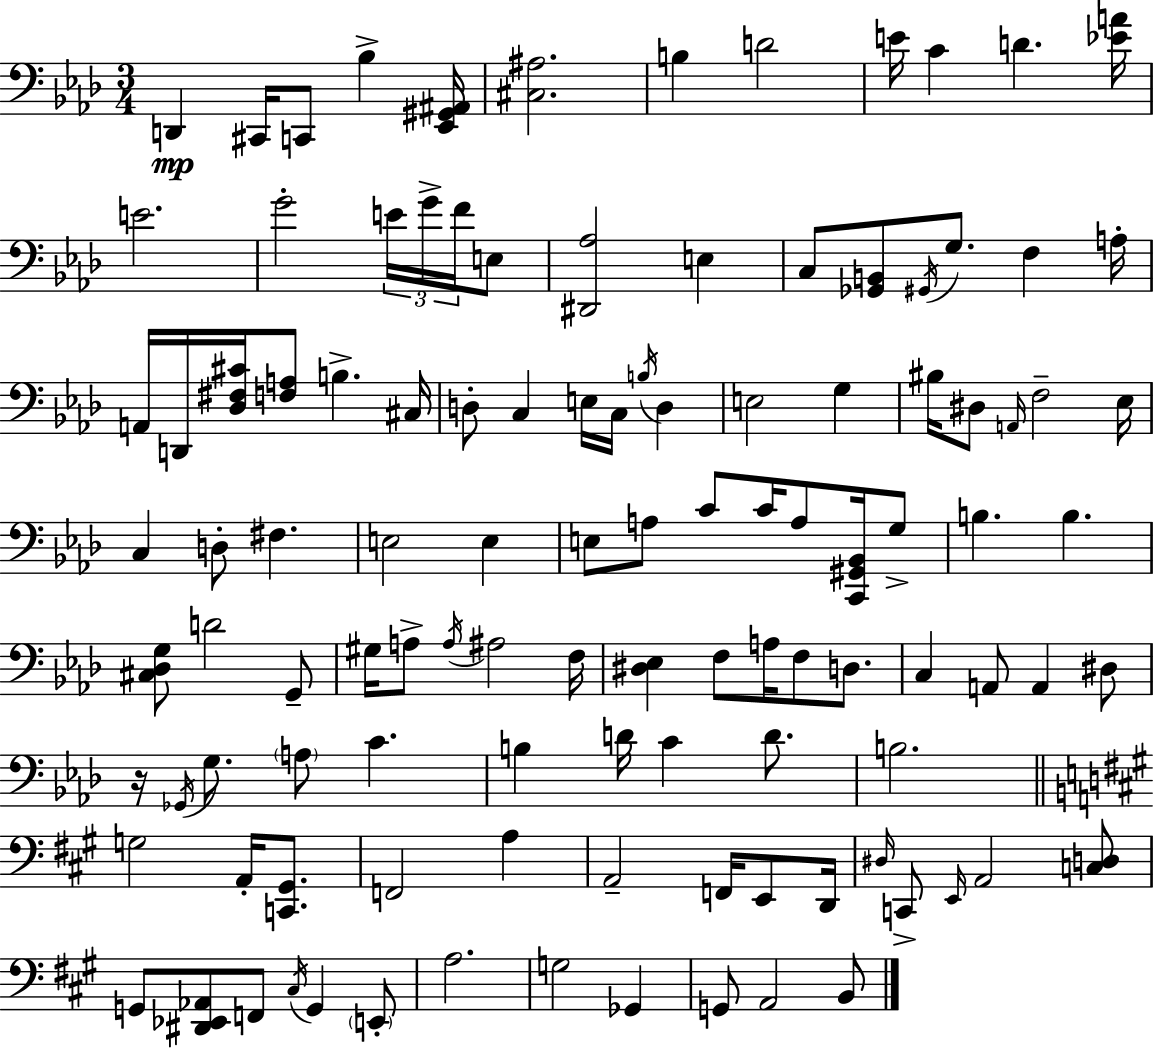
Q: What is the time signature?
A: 3/4